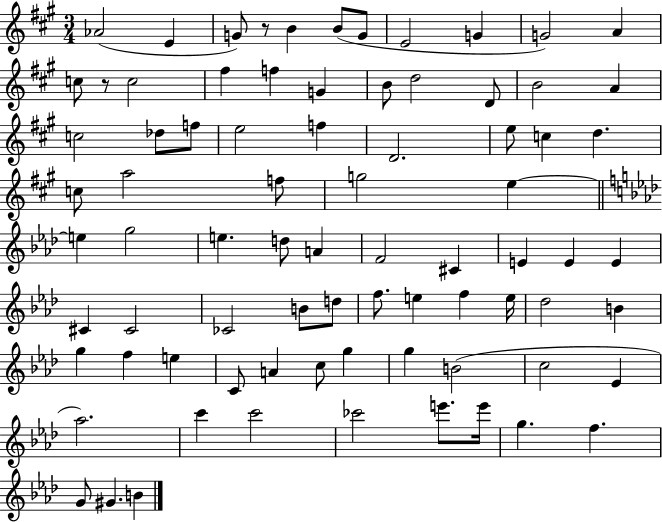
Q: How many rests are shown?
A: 2